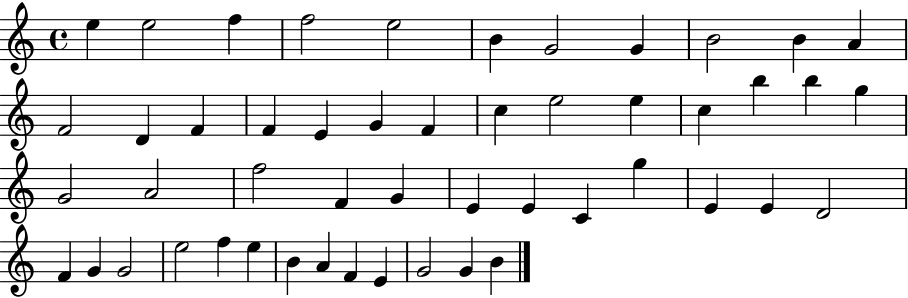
{
  \clef treble
  \time 4/4
  \defaultTimeSignature
  \key c \major
  e''4 e''2 f''4 | f''2 e''2 | b'4 g'2 g'4 | b'2 b'4 a'4 | \break f'2 d'4 f'4 | f'4 e'4 g'4 f'4 | c''4 e''2 e''4 | c''4 b''4 b''4 g''4 | \break g'2 a'2 | f''2 f'4 g'4 | e'4 e'4 c'4 g''4 | e'4 e'4 d'2 | \break f'4 g'4 g'2 | e''2 f''4 e''4 | b'4 a'4 f'4 e'4 | g'2 g'4 b'4 | \break \bar "|."
}